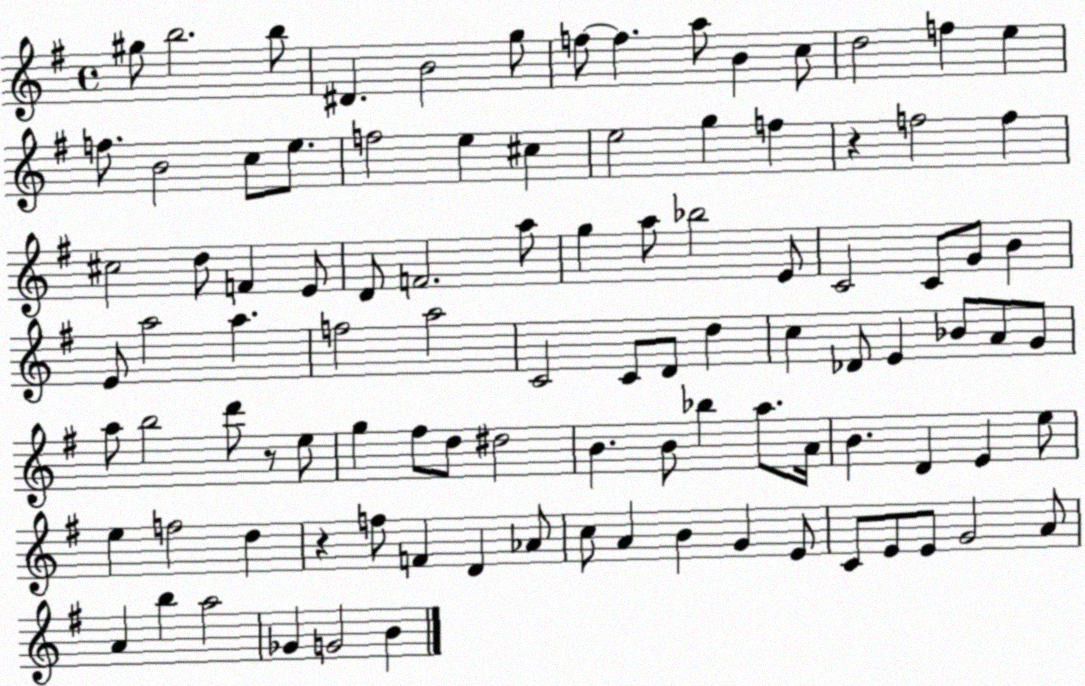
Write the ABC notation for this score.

X:1
T:
M:C
L:1/8
K:G
^g b6 b | ^D3 B4 g | =f- =f3 a B2 c | d4 =f2 e2 |
=f3/2 B4 c e3/2 | =f4 e2 ^c2 | e4 g2 =f2 | z2 =f4 =f2 |
^c4 d =F2 E | D =F6 a | g2 a _b4 E | C4 C G B2 |
E a4 a3 | =f4 a4 | C4 C D d2 | c2 _D E2 _B A G |
a b4 d' z e | g2 f d ^d4 | B3 B _b2 a3/2 A/2 | B3 D2 E2 e |
e2 =f4 d2 | z2 =f =F2 D2 _A | c A2 B2 G2 E | C E E G4 A |
A2 b2 a4 | _G2 =G4 B2 |]